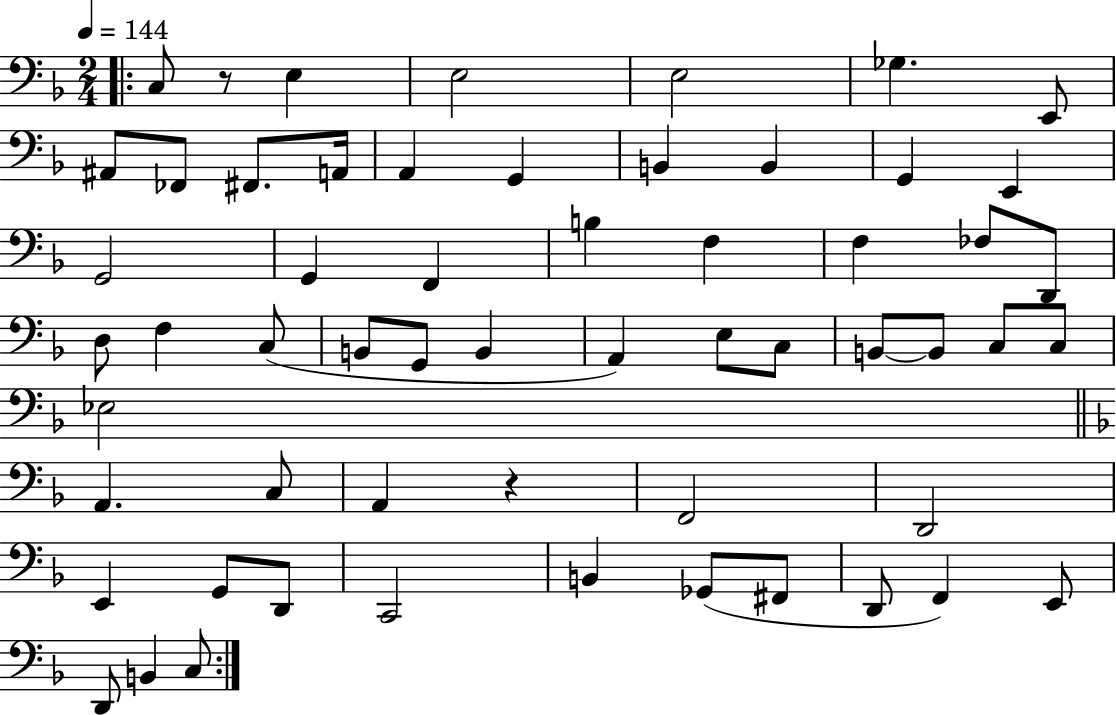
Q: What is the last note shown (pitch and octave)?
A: C3